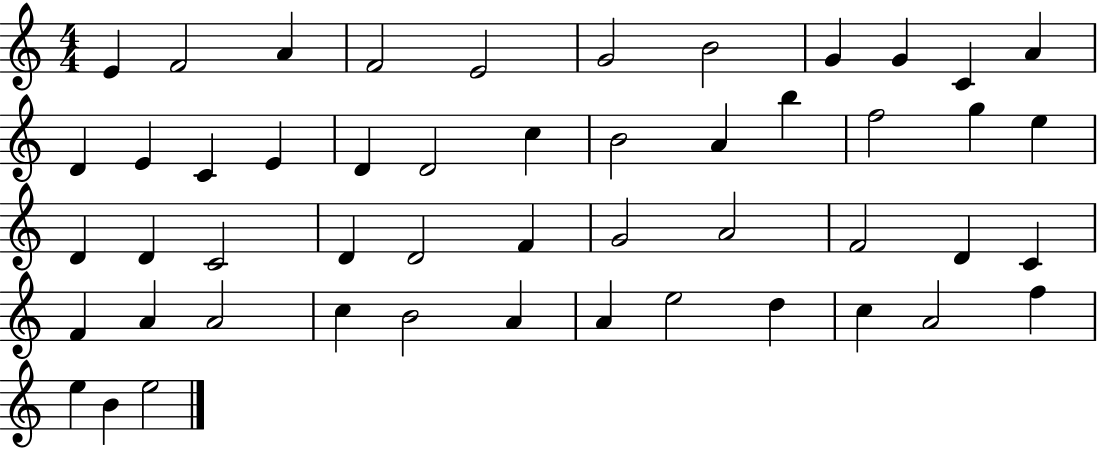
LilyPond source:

{
  \clef treble
  \numericTimeSignature
  \time 4/4
  \key c \major
  e'4 f'2 a'4 | f'2 e'2 | g'2 b'2 | g'4 g'4 c'4 a'4 | \break d'4 e'4 c'4 e'4 | d'4 d'2 c''4 | b'2 a'4 b''4 | f''2 g''4 e''4 | \break d'4 d'4 c'2 | d'4 d'2 f'4 | g'2 a'2 | f'2 d'4 c'4 | \break f'4 a'4 a'2 | c''4 b'2 a'4 | a'4 e''2 d''4 | c''4 a'2 f''4 | \break e''4 b'4 e''2 | \bar "|."
}